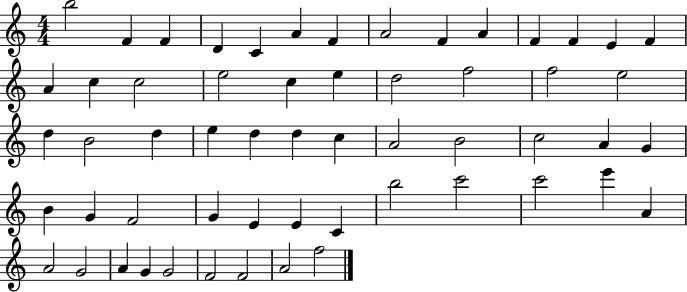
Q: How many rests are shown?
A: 0